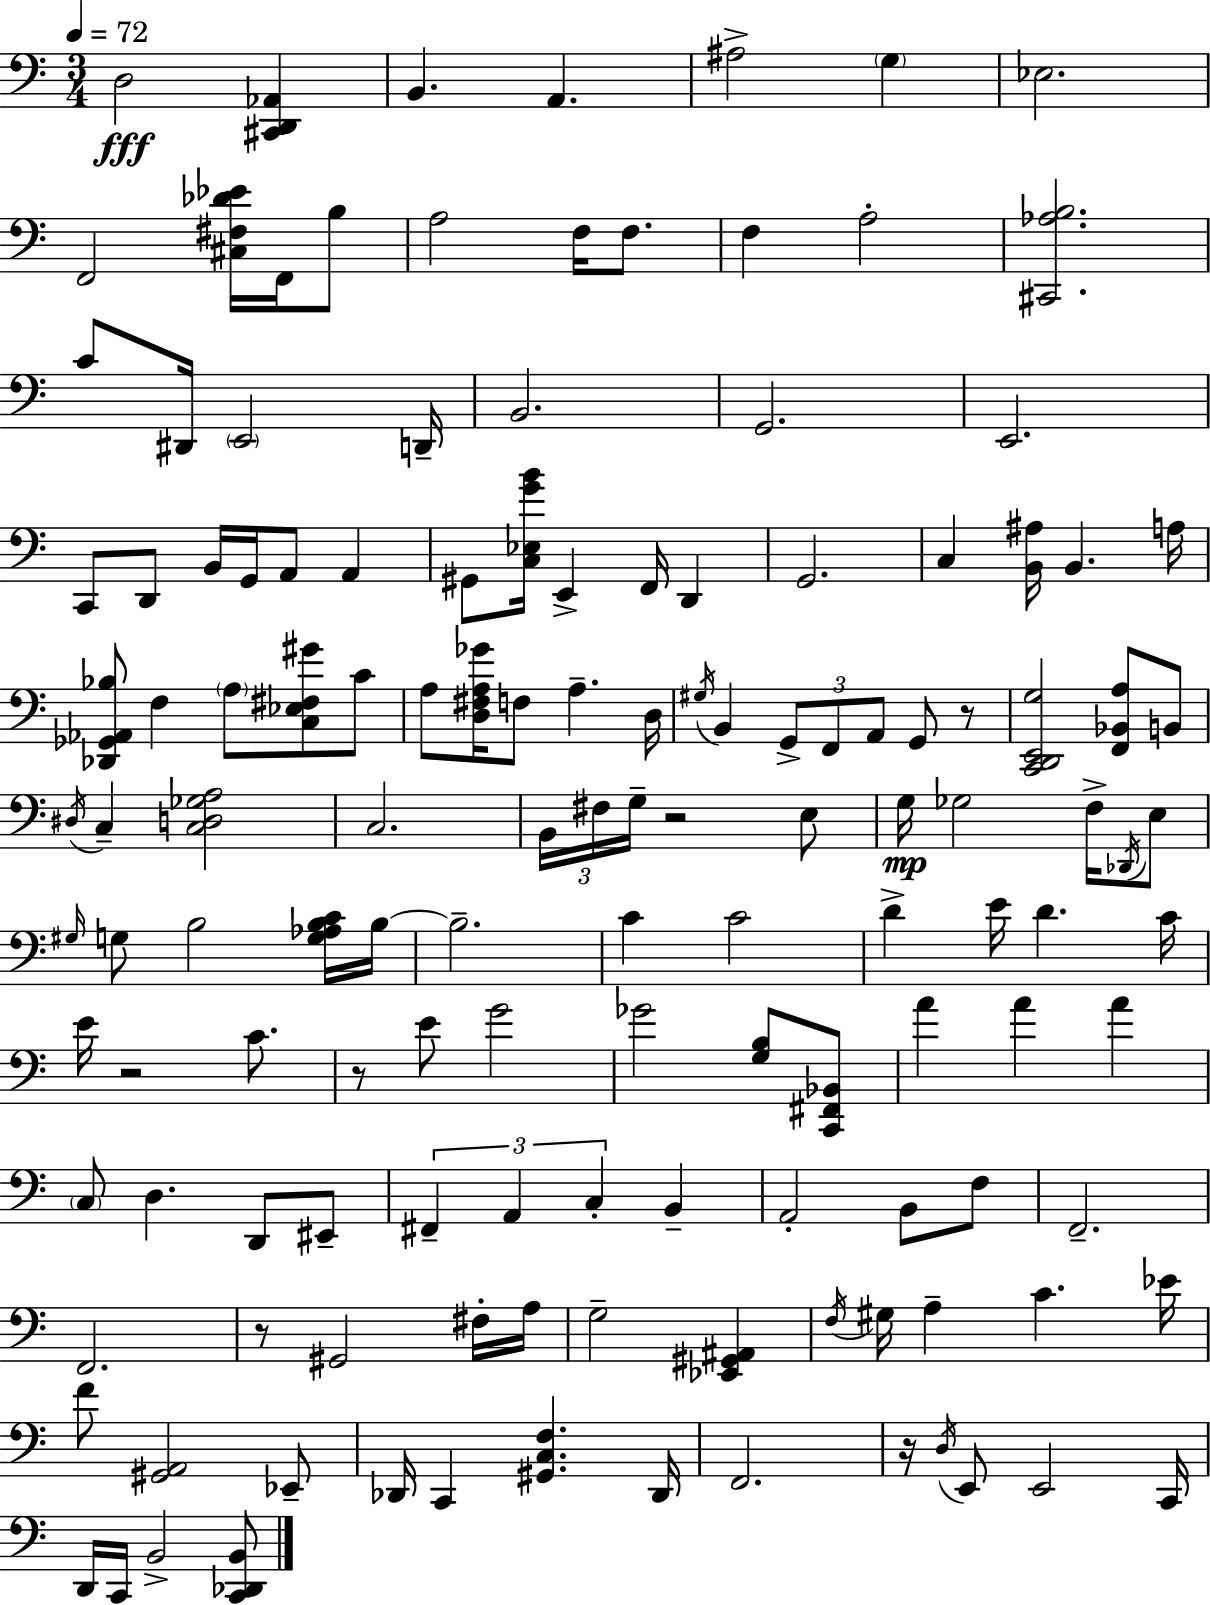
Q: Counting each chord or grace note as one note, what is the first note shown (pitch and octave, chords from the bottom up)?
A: D3